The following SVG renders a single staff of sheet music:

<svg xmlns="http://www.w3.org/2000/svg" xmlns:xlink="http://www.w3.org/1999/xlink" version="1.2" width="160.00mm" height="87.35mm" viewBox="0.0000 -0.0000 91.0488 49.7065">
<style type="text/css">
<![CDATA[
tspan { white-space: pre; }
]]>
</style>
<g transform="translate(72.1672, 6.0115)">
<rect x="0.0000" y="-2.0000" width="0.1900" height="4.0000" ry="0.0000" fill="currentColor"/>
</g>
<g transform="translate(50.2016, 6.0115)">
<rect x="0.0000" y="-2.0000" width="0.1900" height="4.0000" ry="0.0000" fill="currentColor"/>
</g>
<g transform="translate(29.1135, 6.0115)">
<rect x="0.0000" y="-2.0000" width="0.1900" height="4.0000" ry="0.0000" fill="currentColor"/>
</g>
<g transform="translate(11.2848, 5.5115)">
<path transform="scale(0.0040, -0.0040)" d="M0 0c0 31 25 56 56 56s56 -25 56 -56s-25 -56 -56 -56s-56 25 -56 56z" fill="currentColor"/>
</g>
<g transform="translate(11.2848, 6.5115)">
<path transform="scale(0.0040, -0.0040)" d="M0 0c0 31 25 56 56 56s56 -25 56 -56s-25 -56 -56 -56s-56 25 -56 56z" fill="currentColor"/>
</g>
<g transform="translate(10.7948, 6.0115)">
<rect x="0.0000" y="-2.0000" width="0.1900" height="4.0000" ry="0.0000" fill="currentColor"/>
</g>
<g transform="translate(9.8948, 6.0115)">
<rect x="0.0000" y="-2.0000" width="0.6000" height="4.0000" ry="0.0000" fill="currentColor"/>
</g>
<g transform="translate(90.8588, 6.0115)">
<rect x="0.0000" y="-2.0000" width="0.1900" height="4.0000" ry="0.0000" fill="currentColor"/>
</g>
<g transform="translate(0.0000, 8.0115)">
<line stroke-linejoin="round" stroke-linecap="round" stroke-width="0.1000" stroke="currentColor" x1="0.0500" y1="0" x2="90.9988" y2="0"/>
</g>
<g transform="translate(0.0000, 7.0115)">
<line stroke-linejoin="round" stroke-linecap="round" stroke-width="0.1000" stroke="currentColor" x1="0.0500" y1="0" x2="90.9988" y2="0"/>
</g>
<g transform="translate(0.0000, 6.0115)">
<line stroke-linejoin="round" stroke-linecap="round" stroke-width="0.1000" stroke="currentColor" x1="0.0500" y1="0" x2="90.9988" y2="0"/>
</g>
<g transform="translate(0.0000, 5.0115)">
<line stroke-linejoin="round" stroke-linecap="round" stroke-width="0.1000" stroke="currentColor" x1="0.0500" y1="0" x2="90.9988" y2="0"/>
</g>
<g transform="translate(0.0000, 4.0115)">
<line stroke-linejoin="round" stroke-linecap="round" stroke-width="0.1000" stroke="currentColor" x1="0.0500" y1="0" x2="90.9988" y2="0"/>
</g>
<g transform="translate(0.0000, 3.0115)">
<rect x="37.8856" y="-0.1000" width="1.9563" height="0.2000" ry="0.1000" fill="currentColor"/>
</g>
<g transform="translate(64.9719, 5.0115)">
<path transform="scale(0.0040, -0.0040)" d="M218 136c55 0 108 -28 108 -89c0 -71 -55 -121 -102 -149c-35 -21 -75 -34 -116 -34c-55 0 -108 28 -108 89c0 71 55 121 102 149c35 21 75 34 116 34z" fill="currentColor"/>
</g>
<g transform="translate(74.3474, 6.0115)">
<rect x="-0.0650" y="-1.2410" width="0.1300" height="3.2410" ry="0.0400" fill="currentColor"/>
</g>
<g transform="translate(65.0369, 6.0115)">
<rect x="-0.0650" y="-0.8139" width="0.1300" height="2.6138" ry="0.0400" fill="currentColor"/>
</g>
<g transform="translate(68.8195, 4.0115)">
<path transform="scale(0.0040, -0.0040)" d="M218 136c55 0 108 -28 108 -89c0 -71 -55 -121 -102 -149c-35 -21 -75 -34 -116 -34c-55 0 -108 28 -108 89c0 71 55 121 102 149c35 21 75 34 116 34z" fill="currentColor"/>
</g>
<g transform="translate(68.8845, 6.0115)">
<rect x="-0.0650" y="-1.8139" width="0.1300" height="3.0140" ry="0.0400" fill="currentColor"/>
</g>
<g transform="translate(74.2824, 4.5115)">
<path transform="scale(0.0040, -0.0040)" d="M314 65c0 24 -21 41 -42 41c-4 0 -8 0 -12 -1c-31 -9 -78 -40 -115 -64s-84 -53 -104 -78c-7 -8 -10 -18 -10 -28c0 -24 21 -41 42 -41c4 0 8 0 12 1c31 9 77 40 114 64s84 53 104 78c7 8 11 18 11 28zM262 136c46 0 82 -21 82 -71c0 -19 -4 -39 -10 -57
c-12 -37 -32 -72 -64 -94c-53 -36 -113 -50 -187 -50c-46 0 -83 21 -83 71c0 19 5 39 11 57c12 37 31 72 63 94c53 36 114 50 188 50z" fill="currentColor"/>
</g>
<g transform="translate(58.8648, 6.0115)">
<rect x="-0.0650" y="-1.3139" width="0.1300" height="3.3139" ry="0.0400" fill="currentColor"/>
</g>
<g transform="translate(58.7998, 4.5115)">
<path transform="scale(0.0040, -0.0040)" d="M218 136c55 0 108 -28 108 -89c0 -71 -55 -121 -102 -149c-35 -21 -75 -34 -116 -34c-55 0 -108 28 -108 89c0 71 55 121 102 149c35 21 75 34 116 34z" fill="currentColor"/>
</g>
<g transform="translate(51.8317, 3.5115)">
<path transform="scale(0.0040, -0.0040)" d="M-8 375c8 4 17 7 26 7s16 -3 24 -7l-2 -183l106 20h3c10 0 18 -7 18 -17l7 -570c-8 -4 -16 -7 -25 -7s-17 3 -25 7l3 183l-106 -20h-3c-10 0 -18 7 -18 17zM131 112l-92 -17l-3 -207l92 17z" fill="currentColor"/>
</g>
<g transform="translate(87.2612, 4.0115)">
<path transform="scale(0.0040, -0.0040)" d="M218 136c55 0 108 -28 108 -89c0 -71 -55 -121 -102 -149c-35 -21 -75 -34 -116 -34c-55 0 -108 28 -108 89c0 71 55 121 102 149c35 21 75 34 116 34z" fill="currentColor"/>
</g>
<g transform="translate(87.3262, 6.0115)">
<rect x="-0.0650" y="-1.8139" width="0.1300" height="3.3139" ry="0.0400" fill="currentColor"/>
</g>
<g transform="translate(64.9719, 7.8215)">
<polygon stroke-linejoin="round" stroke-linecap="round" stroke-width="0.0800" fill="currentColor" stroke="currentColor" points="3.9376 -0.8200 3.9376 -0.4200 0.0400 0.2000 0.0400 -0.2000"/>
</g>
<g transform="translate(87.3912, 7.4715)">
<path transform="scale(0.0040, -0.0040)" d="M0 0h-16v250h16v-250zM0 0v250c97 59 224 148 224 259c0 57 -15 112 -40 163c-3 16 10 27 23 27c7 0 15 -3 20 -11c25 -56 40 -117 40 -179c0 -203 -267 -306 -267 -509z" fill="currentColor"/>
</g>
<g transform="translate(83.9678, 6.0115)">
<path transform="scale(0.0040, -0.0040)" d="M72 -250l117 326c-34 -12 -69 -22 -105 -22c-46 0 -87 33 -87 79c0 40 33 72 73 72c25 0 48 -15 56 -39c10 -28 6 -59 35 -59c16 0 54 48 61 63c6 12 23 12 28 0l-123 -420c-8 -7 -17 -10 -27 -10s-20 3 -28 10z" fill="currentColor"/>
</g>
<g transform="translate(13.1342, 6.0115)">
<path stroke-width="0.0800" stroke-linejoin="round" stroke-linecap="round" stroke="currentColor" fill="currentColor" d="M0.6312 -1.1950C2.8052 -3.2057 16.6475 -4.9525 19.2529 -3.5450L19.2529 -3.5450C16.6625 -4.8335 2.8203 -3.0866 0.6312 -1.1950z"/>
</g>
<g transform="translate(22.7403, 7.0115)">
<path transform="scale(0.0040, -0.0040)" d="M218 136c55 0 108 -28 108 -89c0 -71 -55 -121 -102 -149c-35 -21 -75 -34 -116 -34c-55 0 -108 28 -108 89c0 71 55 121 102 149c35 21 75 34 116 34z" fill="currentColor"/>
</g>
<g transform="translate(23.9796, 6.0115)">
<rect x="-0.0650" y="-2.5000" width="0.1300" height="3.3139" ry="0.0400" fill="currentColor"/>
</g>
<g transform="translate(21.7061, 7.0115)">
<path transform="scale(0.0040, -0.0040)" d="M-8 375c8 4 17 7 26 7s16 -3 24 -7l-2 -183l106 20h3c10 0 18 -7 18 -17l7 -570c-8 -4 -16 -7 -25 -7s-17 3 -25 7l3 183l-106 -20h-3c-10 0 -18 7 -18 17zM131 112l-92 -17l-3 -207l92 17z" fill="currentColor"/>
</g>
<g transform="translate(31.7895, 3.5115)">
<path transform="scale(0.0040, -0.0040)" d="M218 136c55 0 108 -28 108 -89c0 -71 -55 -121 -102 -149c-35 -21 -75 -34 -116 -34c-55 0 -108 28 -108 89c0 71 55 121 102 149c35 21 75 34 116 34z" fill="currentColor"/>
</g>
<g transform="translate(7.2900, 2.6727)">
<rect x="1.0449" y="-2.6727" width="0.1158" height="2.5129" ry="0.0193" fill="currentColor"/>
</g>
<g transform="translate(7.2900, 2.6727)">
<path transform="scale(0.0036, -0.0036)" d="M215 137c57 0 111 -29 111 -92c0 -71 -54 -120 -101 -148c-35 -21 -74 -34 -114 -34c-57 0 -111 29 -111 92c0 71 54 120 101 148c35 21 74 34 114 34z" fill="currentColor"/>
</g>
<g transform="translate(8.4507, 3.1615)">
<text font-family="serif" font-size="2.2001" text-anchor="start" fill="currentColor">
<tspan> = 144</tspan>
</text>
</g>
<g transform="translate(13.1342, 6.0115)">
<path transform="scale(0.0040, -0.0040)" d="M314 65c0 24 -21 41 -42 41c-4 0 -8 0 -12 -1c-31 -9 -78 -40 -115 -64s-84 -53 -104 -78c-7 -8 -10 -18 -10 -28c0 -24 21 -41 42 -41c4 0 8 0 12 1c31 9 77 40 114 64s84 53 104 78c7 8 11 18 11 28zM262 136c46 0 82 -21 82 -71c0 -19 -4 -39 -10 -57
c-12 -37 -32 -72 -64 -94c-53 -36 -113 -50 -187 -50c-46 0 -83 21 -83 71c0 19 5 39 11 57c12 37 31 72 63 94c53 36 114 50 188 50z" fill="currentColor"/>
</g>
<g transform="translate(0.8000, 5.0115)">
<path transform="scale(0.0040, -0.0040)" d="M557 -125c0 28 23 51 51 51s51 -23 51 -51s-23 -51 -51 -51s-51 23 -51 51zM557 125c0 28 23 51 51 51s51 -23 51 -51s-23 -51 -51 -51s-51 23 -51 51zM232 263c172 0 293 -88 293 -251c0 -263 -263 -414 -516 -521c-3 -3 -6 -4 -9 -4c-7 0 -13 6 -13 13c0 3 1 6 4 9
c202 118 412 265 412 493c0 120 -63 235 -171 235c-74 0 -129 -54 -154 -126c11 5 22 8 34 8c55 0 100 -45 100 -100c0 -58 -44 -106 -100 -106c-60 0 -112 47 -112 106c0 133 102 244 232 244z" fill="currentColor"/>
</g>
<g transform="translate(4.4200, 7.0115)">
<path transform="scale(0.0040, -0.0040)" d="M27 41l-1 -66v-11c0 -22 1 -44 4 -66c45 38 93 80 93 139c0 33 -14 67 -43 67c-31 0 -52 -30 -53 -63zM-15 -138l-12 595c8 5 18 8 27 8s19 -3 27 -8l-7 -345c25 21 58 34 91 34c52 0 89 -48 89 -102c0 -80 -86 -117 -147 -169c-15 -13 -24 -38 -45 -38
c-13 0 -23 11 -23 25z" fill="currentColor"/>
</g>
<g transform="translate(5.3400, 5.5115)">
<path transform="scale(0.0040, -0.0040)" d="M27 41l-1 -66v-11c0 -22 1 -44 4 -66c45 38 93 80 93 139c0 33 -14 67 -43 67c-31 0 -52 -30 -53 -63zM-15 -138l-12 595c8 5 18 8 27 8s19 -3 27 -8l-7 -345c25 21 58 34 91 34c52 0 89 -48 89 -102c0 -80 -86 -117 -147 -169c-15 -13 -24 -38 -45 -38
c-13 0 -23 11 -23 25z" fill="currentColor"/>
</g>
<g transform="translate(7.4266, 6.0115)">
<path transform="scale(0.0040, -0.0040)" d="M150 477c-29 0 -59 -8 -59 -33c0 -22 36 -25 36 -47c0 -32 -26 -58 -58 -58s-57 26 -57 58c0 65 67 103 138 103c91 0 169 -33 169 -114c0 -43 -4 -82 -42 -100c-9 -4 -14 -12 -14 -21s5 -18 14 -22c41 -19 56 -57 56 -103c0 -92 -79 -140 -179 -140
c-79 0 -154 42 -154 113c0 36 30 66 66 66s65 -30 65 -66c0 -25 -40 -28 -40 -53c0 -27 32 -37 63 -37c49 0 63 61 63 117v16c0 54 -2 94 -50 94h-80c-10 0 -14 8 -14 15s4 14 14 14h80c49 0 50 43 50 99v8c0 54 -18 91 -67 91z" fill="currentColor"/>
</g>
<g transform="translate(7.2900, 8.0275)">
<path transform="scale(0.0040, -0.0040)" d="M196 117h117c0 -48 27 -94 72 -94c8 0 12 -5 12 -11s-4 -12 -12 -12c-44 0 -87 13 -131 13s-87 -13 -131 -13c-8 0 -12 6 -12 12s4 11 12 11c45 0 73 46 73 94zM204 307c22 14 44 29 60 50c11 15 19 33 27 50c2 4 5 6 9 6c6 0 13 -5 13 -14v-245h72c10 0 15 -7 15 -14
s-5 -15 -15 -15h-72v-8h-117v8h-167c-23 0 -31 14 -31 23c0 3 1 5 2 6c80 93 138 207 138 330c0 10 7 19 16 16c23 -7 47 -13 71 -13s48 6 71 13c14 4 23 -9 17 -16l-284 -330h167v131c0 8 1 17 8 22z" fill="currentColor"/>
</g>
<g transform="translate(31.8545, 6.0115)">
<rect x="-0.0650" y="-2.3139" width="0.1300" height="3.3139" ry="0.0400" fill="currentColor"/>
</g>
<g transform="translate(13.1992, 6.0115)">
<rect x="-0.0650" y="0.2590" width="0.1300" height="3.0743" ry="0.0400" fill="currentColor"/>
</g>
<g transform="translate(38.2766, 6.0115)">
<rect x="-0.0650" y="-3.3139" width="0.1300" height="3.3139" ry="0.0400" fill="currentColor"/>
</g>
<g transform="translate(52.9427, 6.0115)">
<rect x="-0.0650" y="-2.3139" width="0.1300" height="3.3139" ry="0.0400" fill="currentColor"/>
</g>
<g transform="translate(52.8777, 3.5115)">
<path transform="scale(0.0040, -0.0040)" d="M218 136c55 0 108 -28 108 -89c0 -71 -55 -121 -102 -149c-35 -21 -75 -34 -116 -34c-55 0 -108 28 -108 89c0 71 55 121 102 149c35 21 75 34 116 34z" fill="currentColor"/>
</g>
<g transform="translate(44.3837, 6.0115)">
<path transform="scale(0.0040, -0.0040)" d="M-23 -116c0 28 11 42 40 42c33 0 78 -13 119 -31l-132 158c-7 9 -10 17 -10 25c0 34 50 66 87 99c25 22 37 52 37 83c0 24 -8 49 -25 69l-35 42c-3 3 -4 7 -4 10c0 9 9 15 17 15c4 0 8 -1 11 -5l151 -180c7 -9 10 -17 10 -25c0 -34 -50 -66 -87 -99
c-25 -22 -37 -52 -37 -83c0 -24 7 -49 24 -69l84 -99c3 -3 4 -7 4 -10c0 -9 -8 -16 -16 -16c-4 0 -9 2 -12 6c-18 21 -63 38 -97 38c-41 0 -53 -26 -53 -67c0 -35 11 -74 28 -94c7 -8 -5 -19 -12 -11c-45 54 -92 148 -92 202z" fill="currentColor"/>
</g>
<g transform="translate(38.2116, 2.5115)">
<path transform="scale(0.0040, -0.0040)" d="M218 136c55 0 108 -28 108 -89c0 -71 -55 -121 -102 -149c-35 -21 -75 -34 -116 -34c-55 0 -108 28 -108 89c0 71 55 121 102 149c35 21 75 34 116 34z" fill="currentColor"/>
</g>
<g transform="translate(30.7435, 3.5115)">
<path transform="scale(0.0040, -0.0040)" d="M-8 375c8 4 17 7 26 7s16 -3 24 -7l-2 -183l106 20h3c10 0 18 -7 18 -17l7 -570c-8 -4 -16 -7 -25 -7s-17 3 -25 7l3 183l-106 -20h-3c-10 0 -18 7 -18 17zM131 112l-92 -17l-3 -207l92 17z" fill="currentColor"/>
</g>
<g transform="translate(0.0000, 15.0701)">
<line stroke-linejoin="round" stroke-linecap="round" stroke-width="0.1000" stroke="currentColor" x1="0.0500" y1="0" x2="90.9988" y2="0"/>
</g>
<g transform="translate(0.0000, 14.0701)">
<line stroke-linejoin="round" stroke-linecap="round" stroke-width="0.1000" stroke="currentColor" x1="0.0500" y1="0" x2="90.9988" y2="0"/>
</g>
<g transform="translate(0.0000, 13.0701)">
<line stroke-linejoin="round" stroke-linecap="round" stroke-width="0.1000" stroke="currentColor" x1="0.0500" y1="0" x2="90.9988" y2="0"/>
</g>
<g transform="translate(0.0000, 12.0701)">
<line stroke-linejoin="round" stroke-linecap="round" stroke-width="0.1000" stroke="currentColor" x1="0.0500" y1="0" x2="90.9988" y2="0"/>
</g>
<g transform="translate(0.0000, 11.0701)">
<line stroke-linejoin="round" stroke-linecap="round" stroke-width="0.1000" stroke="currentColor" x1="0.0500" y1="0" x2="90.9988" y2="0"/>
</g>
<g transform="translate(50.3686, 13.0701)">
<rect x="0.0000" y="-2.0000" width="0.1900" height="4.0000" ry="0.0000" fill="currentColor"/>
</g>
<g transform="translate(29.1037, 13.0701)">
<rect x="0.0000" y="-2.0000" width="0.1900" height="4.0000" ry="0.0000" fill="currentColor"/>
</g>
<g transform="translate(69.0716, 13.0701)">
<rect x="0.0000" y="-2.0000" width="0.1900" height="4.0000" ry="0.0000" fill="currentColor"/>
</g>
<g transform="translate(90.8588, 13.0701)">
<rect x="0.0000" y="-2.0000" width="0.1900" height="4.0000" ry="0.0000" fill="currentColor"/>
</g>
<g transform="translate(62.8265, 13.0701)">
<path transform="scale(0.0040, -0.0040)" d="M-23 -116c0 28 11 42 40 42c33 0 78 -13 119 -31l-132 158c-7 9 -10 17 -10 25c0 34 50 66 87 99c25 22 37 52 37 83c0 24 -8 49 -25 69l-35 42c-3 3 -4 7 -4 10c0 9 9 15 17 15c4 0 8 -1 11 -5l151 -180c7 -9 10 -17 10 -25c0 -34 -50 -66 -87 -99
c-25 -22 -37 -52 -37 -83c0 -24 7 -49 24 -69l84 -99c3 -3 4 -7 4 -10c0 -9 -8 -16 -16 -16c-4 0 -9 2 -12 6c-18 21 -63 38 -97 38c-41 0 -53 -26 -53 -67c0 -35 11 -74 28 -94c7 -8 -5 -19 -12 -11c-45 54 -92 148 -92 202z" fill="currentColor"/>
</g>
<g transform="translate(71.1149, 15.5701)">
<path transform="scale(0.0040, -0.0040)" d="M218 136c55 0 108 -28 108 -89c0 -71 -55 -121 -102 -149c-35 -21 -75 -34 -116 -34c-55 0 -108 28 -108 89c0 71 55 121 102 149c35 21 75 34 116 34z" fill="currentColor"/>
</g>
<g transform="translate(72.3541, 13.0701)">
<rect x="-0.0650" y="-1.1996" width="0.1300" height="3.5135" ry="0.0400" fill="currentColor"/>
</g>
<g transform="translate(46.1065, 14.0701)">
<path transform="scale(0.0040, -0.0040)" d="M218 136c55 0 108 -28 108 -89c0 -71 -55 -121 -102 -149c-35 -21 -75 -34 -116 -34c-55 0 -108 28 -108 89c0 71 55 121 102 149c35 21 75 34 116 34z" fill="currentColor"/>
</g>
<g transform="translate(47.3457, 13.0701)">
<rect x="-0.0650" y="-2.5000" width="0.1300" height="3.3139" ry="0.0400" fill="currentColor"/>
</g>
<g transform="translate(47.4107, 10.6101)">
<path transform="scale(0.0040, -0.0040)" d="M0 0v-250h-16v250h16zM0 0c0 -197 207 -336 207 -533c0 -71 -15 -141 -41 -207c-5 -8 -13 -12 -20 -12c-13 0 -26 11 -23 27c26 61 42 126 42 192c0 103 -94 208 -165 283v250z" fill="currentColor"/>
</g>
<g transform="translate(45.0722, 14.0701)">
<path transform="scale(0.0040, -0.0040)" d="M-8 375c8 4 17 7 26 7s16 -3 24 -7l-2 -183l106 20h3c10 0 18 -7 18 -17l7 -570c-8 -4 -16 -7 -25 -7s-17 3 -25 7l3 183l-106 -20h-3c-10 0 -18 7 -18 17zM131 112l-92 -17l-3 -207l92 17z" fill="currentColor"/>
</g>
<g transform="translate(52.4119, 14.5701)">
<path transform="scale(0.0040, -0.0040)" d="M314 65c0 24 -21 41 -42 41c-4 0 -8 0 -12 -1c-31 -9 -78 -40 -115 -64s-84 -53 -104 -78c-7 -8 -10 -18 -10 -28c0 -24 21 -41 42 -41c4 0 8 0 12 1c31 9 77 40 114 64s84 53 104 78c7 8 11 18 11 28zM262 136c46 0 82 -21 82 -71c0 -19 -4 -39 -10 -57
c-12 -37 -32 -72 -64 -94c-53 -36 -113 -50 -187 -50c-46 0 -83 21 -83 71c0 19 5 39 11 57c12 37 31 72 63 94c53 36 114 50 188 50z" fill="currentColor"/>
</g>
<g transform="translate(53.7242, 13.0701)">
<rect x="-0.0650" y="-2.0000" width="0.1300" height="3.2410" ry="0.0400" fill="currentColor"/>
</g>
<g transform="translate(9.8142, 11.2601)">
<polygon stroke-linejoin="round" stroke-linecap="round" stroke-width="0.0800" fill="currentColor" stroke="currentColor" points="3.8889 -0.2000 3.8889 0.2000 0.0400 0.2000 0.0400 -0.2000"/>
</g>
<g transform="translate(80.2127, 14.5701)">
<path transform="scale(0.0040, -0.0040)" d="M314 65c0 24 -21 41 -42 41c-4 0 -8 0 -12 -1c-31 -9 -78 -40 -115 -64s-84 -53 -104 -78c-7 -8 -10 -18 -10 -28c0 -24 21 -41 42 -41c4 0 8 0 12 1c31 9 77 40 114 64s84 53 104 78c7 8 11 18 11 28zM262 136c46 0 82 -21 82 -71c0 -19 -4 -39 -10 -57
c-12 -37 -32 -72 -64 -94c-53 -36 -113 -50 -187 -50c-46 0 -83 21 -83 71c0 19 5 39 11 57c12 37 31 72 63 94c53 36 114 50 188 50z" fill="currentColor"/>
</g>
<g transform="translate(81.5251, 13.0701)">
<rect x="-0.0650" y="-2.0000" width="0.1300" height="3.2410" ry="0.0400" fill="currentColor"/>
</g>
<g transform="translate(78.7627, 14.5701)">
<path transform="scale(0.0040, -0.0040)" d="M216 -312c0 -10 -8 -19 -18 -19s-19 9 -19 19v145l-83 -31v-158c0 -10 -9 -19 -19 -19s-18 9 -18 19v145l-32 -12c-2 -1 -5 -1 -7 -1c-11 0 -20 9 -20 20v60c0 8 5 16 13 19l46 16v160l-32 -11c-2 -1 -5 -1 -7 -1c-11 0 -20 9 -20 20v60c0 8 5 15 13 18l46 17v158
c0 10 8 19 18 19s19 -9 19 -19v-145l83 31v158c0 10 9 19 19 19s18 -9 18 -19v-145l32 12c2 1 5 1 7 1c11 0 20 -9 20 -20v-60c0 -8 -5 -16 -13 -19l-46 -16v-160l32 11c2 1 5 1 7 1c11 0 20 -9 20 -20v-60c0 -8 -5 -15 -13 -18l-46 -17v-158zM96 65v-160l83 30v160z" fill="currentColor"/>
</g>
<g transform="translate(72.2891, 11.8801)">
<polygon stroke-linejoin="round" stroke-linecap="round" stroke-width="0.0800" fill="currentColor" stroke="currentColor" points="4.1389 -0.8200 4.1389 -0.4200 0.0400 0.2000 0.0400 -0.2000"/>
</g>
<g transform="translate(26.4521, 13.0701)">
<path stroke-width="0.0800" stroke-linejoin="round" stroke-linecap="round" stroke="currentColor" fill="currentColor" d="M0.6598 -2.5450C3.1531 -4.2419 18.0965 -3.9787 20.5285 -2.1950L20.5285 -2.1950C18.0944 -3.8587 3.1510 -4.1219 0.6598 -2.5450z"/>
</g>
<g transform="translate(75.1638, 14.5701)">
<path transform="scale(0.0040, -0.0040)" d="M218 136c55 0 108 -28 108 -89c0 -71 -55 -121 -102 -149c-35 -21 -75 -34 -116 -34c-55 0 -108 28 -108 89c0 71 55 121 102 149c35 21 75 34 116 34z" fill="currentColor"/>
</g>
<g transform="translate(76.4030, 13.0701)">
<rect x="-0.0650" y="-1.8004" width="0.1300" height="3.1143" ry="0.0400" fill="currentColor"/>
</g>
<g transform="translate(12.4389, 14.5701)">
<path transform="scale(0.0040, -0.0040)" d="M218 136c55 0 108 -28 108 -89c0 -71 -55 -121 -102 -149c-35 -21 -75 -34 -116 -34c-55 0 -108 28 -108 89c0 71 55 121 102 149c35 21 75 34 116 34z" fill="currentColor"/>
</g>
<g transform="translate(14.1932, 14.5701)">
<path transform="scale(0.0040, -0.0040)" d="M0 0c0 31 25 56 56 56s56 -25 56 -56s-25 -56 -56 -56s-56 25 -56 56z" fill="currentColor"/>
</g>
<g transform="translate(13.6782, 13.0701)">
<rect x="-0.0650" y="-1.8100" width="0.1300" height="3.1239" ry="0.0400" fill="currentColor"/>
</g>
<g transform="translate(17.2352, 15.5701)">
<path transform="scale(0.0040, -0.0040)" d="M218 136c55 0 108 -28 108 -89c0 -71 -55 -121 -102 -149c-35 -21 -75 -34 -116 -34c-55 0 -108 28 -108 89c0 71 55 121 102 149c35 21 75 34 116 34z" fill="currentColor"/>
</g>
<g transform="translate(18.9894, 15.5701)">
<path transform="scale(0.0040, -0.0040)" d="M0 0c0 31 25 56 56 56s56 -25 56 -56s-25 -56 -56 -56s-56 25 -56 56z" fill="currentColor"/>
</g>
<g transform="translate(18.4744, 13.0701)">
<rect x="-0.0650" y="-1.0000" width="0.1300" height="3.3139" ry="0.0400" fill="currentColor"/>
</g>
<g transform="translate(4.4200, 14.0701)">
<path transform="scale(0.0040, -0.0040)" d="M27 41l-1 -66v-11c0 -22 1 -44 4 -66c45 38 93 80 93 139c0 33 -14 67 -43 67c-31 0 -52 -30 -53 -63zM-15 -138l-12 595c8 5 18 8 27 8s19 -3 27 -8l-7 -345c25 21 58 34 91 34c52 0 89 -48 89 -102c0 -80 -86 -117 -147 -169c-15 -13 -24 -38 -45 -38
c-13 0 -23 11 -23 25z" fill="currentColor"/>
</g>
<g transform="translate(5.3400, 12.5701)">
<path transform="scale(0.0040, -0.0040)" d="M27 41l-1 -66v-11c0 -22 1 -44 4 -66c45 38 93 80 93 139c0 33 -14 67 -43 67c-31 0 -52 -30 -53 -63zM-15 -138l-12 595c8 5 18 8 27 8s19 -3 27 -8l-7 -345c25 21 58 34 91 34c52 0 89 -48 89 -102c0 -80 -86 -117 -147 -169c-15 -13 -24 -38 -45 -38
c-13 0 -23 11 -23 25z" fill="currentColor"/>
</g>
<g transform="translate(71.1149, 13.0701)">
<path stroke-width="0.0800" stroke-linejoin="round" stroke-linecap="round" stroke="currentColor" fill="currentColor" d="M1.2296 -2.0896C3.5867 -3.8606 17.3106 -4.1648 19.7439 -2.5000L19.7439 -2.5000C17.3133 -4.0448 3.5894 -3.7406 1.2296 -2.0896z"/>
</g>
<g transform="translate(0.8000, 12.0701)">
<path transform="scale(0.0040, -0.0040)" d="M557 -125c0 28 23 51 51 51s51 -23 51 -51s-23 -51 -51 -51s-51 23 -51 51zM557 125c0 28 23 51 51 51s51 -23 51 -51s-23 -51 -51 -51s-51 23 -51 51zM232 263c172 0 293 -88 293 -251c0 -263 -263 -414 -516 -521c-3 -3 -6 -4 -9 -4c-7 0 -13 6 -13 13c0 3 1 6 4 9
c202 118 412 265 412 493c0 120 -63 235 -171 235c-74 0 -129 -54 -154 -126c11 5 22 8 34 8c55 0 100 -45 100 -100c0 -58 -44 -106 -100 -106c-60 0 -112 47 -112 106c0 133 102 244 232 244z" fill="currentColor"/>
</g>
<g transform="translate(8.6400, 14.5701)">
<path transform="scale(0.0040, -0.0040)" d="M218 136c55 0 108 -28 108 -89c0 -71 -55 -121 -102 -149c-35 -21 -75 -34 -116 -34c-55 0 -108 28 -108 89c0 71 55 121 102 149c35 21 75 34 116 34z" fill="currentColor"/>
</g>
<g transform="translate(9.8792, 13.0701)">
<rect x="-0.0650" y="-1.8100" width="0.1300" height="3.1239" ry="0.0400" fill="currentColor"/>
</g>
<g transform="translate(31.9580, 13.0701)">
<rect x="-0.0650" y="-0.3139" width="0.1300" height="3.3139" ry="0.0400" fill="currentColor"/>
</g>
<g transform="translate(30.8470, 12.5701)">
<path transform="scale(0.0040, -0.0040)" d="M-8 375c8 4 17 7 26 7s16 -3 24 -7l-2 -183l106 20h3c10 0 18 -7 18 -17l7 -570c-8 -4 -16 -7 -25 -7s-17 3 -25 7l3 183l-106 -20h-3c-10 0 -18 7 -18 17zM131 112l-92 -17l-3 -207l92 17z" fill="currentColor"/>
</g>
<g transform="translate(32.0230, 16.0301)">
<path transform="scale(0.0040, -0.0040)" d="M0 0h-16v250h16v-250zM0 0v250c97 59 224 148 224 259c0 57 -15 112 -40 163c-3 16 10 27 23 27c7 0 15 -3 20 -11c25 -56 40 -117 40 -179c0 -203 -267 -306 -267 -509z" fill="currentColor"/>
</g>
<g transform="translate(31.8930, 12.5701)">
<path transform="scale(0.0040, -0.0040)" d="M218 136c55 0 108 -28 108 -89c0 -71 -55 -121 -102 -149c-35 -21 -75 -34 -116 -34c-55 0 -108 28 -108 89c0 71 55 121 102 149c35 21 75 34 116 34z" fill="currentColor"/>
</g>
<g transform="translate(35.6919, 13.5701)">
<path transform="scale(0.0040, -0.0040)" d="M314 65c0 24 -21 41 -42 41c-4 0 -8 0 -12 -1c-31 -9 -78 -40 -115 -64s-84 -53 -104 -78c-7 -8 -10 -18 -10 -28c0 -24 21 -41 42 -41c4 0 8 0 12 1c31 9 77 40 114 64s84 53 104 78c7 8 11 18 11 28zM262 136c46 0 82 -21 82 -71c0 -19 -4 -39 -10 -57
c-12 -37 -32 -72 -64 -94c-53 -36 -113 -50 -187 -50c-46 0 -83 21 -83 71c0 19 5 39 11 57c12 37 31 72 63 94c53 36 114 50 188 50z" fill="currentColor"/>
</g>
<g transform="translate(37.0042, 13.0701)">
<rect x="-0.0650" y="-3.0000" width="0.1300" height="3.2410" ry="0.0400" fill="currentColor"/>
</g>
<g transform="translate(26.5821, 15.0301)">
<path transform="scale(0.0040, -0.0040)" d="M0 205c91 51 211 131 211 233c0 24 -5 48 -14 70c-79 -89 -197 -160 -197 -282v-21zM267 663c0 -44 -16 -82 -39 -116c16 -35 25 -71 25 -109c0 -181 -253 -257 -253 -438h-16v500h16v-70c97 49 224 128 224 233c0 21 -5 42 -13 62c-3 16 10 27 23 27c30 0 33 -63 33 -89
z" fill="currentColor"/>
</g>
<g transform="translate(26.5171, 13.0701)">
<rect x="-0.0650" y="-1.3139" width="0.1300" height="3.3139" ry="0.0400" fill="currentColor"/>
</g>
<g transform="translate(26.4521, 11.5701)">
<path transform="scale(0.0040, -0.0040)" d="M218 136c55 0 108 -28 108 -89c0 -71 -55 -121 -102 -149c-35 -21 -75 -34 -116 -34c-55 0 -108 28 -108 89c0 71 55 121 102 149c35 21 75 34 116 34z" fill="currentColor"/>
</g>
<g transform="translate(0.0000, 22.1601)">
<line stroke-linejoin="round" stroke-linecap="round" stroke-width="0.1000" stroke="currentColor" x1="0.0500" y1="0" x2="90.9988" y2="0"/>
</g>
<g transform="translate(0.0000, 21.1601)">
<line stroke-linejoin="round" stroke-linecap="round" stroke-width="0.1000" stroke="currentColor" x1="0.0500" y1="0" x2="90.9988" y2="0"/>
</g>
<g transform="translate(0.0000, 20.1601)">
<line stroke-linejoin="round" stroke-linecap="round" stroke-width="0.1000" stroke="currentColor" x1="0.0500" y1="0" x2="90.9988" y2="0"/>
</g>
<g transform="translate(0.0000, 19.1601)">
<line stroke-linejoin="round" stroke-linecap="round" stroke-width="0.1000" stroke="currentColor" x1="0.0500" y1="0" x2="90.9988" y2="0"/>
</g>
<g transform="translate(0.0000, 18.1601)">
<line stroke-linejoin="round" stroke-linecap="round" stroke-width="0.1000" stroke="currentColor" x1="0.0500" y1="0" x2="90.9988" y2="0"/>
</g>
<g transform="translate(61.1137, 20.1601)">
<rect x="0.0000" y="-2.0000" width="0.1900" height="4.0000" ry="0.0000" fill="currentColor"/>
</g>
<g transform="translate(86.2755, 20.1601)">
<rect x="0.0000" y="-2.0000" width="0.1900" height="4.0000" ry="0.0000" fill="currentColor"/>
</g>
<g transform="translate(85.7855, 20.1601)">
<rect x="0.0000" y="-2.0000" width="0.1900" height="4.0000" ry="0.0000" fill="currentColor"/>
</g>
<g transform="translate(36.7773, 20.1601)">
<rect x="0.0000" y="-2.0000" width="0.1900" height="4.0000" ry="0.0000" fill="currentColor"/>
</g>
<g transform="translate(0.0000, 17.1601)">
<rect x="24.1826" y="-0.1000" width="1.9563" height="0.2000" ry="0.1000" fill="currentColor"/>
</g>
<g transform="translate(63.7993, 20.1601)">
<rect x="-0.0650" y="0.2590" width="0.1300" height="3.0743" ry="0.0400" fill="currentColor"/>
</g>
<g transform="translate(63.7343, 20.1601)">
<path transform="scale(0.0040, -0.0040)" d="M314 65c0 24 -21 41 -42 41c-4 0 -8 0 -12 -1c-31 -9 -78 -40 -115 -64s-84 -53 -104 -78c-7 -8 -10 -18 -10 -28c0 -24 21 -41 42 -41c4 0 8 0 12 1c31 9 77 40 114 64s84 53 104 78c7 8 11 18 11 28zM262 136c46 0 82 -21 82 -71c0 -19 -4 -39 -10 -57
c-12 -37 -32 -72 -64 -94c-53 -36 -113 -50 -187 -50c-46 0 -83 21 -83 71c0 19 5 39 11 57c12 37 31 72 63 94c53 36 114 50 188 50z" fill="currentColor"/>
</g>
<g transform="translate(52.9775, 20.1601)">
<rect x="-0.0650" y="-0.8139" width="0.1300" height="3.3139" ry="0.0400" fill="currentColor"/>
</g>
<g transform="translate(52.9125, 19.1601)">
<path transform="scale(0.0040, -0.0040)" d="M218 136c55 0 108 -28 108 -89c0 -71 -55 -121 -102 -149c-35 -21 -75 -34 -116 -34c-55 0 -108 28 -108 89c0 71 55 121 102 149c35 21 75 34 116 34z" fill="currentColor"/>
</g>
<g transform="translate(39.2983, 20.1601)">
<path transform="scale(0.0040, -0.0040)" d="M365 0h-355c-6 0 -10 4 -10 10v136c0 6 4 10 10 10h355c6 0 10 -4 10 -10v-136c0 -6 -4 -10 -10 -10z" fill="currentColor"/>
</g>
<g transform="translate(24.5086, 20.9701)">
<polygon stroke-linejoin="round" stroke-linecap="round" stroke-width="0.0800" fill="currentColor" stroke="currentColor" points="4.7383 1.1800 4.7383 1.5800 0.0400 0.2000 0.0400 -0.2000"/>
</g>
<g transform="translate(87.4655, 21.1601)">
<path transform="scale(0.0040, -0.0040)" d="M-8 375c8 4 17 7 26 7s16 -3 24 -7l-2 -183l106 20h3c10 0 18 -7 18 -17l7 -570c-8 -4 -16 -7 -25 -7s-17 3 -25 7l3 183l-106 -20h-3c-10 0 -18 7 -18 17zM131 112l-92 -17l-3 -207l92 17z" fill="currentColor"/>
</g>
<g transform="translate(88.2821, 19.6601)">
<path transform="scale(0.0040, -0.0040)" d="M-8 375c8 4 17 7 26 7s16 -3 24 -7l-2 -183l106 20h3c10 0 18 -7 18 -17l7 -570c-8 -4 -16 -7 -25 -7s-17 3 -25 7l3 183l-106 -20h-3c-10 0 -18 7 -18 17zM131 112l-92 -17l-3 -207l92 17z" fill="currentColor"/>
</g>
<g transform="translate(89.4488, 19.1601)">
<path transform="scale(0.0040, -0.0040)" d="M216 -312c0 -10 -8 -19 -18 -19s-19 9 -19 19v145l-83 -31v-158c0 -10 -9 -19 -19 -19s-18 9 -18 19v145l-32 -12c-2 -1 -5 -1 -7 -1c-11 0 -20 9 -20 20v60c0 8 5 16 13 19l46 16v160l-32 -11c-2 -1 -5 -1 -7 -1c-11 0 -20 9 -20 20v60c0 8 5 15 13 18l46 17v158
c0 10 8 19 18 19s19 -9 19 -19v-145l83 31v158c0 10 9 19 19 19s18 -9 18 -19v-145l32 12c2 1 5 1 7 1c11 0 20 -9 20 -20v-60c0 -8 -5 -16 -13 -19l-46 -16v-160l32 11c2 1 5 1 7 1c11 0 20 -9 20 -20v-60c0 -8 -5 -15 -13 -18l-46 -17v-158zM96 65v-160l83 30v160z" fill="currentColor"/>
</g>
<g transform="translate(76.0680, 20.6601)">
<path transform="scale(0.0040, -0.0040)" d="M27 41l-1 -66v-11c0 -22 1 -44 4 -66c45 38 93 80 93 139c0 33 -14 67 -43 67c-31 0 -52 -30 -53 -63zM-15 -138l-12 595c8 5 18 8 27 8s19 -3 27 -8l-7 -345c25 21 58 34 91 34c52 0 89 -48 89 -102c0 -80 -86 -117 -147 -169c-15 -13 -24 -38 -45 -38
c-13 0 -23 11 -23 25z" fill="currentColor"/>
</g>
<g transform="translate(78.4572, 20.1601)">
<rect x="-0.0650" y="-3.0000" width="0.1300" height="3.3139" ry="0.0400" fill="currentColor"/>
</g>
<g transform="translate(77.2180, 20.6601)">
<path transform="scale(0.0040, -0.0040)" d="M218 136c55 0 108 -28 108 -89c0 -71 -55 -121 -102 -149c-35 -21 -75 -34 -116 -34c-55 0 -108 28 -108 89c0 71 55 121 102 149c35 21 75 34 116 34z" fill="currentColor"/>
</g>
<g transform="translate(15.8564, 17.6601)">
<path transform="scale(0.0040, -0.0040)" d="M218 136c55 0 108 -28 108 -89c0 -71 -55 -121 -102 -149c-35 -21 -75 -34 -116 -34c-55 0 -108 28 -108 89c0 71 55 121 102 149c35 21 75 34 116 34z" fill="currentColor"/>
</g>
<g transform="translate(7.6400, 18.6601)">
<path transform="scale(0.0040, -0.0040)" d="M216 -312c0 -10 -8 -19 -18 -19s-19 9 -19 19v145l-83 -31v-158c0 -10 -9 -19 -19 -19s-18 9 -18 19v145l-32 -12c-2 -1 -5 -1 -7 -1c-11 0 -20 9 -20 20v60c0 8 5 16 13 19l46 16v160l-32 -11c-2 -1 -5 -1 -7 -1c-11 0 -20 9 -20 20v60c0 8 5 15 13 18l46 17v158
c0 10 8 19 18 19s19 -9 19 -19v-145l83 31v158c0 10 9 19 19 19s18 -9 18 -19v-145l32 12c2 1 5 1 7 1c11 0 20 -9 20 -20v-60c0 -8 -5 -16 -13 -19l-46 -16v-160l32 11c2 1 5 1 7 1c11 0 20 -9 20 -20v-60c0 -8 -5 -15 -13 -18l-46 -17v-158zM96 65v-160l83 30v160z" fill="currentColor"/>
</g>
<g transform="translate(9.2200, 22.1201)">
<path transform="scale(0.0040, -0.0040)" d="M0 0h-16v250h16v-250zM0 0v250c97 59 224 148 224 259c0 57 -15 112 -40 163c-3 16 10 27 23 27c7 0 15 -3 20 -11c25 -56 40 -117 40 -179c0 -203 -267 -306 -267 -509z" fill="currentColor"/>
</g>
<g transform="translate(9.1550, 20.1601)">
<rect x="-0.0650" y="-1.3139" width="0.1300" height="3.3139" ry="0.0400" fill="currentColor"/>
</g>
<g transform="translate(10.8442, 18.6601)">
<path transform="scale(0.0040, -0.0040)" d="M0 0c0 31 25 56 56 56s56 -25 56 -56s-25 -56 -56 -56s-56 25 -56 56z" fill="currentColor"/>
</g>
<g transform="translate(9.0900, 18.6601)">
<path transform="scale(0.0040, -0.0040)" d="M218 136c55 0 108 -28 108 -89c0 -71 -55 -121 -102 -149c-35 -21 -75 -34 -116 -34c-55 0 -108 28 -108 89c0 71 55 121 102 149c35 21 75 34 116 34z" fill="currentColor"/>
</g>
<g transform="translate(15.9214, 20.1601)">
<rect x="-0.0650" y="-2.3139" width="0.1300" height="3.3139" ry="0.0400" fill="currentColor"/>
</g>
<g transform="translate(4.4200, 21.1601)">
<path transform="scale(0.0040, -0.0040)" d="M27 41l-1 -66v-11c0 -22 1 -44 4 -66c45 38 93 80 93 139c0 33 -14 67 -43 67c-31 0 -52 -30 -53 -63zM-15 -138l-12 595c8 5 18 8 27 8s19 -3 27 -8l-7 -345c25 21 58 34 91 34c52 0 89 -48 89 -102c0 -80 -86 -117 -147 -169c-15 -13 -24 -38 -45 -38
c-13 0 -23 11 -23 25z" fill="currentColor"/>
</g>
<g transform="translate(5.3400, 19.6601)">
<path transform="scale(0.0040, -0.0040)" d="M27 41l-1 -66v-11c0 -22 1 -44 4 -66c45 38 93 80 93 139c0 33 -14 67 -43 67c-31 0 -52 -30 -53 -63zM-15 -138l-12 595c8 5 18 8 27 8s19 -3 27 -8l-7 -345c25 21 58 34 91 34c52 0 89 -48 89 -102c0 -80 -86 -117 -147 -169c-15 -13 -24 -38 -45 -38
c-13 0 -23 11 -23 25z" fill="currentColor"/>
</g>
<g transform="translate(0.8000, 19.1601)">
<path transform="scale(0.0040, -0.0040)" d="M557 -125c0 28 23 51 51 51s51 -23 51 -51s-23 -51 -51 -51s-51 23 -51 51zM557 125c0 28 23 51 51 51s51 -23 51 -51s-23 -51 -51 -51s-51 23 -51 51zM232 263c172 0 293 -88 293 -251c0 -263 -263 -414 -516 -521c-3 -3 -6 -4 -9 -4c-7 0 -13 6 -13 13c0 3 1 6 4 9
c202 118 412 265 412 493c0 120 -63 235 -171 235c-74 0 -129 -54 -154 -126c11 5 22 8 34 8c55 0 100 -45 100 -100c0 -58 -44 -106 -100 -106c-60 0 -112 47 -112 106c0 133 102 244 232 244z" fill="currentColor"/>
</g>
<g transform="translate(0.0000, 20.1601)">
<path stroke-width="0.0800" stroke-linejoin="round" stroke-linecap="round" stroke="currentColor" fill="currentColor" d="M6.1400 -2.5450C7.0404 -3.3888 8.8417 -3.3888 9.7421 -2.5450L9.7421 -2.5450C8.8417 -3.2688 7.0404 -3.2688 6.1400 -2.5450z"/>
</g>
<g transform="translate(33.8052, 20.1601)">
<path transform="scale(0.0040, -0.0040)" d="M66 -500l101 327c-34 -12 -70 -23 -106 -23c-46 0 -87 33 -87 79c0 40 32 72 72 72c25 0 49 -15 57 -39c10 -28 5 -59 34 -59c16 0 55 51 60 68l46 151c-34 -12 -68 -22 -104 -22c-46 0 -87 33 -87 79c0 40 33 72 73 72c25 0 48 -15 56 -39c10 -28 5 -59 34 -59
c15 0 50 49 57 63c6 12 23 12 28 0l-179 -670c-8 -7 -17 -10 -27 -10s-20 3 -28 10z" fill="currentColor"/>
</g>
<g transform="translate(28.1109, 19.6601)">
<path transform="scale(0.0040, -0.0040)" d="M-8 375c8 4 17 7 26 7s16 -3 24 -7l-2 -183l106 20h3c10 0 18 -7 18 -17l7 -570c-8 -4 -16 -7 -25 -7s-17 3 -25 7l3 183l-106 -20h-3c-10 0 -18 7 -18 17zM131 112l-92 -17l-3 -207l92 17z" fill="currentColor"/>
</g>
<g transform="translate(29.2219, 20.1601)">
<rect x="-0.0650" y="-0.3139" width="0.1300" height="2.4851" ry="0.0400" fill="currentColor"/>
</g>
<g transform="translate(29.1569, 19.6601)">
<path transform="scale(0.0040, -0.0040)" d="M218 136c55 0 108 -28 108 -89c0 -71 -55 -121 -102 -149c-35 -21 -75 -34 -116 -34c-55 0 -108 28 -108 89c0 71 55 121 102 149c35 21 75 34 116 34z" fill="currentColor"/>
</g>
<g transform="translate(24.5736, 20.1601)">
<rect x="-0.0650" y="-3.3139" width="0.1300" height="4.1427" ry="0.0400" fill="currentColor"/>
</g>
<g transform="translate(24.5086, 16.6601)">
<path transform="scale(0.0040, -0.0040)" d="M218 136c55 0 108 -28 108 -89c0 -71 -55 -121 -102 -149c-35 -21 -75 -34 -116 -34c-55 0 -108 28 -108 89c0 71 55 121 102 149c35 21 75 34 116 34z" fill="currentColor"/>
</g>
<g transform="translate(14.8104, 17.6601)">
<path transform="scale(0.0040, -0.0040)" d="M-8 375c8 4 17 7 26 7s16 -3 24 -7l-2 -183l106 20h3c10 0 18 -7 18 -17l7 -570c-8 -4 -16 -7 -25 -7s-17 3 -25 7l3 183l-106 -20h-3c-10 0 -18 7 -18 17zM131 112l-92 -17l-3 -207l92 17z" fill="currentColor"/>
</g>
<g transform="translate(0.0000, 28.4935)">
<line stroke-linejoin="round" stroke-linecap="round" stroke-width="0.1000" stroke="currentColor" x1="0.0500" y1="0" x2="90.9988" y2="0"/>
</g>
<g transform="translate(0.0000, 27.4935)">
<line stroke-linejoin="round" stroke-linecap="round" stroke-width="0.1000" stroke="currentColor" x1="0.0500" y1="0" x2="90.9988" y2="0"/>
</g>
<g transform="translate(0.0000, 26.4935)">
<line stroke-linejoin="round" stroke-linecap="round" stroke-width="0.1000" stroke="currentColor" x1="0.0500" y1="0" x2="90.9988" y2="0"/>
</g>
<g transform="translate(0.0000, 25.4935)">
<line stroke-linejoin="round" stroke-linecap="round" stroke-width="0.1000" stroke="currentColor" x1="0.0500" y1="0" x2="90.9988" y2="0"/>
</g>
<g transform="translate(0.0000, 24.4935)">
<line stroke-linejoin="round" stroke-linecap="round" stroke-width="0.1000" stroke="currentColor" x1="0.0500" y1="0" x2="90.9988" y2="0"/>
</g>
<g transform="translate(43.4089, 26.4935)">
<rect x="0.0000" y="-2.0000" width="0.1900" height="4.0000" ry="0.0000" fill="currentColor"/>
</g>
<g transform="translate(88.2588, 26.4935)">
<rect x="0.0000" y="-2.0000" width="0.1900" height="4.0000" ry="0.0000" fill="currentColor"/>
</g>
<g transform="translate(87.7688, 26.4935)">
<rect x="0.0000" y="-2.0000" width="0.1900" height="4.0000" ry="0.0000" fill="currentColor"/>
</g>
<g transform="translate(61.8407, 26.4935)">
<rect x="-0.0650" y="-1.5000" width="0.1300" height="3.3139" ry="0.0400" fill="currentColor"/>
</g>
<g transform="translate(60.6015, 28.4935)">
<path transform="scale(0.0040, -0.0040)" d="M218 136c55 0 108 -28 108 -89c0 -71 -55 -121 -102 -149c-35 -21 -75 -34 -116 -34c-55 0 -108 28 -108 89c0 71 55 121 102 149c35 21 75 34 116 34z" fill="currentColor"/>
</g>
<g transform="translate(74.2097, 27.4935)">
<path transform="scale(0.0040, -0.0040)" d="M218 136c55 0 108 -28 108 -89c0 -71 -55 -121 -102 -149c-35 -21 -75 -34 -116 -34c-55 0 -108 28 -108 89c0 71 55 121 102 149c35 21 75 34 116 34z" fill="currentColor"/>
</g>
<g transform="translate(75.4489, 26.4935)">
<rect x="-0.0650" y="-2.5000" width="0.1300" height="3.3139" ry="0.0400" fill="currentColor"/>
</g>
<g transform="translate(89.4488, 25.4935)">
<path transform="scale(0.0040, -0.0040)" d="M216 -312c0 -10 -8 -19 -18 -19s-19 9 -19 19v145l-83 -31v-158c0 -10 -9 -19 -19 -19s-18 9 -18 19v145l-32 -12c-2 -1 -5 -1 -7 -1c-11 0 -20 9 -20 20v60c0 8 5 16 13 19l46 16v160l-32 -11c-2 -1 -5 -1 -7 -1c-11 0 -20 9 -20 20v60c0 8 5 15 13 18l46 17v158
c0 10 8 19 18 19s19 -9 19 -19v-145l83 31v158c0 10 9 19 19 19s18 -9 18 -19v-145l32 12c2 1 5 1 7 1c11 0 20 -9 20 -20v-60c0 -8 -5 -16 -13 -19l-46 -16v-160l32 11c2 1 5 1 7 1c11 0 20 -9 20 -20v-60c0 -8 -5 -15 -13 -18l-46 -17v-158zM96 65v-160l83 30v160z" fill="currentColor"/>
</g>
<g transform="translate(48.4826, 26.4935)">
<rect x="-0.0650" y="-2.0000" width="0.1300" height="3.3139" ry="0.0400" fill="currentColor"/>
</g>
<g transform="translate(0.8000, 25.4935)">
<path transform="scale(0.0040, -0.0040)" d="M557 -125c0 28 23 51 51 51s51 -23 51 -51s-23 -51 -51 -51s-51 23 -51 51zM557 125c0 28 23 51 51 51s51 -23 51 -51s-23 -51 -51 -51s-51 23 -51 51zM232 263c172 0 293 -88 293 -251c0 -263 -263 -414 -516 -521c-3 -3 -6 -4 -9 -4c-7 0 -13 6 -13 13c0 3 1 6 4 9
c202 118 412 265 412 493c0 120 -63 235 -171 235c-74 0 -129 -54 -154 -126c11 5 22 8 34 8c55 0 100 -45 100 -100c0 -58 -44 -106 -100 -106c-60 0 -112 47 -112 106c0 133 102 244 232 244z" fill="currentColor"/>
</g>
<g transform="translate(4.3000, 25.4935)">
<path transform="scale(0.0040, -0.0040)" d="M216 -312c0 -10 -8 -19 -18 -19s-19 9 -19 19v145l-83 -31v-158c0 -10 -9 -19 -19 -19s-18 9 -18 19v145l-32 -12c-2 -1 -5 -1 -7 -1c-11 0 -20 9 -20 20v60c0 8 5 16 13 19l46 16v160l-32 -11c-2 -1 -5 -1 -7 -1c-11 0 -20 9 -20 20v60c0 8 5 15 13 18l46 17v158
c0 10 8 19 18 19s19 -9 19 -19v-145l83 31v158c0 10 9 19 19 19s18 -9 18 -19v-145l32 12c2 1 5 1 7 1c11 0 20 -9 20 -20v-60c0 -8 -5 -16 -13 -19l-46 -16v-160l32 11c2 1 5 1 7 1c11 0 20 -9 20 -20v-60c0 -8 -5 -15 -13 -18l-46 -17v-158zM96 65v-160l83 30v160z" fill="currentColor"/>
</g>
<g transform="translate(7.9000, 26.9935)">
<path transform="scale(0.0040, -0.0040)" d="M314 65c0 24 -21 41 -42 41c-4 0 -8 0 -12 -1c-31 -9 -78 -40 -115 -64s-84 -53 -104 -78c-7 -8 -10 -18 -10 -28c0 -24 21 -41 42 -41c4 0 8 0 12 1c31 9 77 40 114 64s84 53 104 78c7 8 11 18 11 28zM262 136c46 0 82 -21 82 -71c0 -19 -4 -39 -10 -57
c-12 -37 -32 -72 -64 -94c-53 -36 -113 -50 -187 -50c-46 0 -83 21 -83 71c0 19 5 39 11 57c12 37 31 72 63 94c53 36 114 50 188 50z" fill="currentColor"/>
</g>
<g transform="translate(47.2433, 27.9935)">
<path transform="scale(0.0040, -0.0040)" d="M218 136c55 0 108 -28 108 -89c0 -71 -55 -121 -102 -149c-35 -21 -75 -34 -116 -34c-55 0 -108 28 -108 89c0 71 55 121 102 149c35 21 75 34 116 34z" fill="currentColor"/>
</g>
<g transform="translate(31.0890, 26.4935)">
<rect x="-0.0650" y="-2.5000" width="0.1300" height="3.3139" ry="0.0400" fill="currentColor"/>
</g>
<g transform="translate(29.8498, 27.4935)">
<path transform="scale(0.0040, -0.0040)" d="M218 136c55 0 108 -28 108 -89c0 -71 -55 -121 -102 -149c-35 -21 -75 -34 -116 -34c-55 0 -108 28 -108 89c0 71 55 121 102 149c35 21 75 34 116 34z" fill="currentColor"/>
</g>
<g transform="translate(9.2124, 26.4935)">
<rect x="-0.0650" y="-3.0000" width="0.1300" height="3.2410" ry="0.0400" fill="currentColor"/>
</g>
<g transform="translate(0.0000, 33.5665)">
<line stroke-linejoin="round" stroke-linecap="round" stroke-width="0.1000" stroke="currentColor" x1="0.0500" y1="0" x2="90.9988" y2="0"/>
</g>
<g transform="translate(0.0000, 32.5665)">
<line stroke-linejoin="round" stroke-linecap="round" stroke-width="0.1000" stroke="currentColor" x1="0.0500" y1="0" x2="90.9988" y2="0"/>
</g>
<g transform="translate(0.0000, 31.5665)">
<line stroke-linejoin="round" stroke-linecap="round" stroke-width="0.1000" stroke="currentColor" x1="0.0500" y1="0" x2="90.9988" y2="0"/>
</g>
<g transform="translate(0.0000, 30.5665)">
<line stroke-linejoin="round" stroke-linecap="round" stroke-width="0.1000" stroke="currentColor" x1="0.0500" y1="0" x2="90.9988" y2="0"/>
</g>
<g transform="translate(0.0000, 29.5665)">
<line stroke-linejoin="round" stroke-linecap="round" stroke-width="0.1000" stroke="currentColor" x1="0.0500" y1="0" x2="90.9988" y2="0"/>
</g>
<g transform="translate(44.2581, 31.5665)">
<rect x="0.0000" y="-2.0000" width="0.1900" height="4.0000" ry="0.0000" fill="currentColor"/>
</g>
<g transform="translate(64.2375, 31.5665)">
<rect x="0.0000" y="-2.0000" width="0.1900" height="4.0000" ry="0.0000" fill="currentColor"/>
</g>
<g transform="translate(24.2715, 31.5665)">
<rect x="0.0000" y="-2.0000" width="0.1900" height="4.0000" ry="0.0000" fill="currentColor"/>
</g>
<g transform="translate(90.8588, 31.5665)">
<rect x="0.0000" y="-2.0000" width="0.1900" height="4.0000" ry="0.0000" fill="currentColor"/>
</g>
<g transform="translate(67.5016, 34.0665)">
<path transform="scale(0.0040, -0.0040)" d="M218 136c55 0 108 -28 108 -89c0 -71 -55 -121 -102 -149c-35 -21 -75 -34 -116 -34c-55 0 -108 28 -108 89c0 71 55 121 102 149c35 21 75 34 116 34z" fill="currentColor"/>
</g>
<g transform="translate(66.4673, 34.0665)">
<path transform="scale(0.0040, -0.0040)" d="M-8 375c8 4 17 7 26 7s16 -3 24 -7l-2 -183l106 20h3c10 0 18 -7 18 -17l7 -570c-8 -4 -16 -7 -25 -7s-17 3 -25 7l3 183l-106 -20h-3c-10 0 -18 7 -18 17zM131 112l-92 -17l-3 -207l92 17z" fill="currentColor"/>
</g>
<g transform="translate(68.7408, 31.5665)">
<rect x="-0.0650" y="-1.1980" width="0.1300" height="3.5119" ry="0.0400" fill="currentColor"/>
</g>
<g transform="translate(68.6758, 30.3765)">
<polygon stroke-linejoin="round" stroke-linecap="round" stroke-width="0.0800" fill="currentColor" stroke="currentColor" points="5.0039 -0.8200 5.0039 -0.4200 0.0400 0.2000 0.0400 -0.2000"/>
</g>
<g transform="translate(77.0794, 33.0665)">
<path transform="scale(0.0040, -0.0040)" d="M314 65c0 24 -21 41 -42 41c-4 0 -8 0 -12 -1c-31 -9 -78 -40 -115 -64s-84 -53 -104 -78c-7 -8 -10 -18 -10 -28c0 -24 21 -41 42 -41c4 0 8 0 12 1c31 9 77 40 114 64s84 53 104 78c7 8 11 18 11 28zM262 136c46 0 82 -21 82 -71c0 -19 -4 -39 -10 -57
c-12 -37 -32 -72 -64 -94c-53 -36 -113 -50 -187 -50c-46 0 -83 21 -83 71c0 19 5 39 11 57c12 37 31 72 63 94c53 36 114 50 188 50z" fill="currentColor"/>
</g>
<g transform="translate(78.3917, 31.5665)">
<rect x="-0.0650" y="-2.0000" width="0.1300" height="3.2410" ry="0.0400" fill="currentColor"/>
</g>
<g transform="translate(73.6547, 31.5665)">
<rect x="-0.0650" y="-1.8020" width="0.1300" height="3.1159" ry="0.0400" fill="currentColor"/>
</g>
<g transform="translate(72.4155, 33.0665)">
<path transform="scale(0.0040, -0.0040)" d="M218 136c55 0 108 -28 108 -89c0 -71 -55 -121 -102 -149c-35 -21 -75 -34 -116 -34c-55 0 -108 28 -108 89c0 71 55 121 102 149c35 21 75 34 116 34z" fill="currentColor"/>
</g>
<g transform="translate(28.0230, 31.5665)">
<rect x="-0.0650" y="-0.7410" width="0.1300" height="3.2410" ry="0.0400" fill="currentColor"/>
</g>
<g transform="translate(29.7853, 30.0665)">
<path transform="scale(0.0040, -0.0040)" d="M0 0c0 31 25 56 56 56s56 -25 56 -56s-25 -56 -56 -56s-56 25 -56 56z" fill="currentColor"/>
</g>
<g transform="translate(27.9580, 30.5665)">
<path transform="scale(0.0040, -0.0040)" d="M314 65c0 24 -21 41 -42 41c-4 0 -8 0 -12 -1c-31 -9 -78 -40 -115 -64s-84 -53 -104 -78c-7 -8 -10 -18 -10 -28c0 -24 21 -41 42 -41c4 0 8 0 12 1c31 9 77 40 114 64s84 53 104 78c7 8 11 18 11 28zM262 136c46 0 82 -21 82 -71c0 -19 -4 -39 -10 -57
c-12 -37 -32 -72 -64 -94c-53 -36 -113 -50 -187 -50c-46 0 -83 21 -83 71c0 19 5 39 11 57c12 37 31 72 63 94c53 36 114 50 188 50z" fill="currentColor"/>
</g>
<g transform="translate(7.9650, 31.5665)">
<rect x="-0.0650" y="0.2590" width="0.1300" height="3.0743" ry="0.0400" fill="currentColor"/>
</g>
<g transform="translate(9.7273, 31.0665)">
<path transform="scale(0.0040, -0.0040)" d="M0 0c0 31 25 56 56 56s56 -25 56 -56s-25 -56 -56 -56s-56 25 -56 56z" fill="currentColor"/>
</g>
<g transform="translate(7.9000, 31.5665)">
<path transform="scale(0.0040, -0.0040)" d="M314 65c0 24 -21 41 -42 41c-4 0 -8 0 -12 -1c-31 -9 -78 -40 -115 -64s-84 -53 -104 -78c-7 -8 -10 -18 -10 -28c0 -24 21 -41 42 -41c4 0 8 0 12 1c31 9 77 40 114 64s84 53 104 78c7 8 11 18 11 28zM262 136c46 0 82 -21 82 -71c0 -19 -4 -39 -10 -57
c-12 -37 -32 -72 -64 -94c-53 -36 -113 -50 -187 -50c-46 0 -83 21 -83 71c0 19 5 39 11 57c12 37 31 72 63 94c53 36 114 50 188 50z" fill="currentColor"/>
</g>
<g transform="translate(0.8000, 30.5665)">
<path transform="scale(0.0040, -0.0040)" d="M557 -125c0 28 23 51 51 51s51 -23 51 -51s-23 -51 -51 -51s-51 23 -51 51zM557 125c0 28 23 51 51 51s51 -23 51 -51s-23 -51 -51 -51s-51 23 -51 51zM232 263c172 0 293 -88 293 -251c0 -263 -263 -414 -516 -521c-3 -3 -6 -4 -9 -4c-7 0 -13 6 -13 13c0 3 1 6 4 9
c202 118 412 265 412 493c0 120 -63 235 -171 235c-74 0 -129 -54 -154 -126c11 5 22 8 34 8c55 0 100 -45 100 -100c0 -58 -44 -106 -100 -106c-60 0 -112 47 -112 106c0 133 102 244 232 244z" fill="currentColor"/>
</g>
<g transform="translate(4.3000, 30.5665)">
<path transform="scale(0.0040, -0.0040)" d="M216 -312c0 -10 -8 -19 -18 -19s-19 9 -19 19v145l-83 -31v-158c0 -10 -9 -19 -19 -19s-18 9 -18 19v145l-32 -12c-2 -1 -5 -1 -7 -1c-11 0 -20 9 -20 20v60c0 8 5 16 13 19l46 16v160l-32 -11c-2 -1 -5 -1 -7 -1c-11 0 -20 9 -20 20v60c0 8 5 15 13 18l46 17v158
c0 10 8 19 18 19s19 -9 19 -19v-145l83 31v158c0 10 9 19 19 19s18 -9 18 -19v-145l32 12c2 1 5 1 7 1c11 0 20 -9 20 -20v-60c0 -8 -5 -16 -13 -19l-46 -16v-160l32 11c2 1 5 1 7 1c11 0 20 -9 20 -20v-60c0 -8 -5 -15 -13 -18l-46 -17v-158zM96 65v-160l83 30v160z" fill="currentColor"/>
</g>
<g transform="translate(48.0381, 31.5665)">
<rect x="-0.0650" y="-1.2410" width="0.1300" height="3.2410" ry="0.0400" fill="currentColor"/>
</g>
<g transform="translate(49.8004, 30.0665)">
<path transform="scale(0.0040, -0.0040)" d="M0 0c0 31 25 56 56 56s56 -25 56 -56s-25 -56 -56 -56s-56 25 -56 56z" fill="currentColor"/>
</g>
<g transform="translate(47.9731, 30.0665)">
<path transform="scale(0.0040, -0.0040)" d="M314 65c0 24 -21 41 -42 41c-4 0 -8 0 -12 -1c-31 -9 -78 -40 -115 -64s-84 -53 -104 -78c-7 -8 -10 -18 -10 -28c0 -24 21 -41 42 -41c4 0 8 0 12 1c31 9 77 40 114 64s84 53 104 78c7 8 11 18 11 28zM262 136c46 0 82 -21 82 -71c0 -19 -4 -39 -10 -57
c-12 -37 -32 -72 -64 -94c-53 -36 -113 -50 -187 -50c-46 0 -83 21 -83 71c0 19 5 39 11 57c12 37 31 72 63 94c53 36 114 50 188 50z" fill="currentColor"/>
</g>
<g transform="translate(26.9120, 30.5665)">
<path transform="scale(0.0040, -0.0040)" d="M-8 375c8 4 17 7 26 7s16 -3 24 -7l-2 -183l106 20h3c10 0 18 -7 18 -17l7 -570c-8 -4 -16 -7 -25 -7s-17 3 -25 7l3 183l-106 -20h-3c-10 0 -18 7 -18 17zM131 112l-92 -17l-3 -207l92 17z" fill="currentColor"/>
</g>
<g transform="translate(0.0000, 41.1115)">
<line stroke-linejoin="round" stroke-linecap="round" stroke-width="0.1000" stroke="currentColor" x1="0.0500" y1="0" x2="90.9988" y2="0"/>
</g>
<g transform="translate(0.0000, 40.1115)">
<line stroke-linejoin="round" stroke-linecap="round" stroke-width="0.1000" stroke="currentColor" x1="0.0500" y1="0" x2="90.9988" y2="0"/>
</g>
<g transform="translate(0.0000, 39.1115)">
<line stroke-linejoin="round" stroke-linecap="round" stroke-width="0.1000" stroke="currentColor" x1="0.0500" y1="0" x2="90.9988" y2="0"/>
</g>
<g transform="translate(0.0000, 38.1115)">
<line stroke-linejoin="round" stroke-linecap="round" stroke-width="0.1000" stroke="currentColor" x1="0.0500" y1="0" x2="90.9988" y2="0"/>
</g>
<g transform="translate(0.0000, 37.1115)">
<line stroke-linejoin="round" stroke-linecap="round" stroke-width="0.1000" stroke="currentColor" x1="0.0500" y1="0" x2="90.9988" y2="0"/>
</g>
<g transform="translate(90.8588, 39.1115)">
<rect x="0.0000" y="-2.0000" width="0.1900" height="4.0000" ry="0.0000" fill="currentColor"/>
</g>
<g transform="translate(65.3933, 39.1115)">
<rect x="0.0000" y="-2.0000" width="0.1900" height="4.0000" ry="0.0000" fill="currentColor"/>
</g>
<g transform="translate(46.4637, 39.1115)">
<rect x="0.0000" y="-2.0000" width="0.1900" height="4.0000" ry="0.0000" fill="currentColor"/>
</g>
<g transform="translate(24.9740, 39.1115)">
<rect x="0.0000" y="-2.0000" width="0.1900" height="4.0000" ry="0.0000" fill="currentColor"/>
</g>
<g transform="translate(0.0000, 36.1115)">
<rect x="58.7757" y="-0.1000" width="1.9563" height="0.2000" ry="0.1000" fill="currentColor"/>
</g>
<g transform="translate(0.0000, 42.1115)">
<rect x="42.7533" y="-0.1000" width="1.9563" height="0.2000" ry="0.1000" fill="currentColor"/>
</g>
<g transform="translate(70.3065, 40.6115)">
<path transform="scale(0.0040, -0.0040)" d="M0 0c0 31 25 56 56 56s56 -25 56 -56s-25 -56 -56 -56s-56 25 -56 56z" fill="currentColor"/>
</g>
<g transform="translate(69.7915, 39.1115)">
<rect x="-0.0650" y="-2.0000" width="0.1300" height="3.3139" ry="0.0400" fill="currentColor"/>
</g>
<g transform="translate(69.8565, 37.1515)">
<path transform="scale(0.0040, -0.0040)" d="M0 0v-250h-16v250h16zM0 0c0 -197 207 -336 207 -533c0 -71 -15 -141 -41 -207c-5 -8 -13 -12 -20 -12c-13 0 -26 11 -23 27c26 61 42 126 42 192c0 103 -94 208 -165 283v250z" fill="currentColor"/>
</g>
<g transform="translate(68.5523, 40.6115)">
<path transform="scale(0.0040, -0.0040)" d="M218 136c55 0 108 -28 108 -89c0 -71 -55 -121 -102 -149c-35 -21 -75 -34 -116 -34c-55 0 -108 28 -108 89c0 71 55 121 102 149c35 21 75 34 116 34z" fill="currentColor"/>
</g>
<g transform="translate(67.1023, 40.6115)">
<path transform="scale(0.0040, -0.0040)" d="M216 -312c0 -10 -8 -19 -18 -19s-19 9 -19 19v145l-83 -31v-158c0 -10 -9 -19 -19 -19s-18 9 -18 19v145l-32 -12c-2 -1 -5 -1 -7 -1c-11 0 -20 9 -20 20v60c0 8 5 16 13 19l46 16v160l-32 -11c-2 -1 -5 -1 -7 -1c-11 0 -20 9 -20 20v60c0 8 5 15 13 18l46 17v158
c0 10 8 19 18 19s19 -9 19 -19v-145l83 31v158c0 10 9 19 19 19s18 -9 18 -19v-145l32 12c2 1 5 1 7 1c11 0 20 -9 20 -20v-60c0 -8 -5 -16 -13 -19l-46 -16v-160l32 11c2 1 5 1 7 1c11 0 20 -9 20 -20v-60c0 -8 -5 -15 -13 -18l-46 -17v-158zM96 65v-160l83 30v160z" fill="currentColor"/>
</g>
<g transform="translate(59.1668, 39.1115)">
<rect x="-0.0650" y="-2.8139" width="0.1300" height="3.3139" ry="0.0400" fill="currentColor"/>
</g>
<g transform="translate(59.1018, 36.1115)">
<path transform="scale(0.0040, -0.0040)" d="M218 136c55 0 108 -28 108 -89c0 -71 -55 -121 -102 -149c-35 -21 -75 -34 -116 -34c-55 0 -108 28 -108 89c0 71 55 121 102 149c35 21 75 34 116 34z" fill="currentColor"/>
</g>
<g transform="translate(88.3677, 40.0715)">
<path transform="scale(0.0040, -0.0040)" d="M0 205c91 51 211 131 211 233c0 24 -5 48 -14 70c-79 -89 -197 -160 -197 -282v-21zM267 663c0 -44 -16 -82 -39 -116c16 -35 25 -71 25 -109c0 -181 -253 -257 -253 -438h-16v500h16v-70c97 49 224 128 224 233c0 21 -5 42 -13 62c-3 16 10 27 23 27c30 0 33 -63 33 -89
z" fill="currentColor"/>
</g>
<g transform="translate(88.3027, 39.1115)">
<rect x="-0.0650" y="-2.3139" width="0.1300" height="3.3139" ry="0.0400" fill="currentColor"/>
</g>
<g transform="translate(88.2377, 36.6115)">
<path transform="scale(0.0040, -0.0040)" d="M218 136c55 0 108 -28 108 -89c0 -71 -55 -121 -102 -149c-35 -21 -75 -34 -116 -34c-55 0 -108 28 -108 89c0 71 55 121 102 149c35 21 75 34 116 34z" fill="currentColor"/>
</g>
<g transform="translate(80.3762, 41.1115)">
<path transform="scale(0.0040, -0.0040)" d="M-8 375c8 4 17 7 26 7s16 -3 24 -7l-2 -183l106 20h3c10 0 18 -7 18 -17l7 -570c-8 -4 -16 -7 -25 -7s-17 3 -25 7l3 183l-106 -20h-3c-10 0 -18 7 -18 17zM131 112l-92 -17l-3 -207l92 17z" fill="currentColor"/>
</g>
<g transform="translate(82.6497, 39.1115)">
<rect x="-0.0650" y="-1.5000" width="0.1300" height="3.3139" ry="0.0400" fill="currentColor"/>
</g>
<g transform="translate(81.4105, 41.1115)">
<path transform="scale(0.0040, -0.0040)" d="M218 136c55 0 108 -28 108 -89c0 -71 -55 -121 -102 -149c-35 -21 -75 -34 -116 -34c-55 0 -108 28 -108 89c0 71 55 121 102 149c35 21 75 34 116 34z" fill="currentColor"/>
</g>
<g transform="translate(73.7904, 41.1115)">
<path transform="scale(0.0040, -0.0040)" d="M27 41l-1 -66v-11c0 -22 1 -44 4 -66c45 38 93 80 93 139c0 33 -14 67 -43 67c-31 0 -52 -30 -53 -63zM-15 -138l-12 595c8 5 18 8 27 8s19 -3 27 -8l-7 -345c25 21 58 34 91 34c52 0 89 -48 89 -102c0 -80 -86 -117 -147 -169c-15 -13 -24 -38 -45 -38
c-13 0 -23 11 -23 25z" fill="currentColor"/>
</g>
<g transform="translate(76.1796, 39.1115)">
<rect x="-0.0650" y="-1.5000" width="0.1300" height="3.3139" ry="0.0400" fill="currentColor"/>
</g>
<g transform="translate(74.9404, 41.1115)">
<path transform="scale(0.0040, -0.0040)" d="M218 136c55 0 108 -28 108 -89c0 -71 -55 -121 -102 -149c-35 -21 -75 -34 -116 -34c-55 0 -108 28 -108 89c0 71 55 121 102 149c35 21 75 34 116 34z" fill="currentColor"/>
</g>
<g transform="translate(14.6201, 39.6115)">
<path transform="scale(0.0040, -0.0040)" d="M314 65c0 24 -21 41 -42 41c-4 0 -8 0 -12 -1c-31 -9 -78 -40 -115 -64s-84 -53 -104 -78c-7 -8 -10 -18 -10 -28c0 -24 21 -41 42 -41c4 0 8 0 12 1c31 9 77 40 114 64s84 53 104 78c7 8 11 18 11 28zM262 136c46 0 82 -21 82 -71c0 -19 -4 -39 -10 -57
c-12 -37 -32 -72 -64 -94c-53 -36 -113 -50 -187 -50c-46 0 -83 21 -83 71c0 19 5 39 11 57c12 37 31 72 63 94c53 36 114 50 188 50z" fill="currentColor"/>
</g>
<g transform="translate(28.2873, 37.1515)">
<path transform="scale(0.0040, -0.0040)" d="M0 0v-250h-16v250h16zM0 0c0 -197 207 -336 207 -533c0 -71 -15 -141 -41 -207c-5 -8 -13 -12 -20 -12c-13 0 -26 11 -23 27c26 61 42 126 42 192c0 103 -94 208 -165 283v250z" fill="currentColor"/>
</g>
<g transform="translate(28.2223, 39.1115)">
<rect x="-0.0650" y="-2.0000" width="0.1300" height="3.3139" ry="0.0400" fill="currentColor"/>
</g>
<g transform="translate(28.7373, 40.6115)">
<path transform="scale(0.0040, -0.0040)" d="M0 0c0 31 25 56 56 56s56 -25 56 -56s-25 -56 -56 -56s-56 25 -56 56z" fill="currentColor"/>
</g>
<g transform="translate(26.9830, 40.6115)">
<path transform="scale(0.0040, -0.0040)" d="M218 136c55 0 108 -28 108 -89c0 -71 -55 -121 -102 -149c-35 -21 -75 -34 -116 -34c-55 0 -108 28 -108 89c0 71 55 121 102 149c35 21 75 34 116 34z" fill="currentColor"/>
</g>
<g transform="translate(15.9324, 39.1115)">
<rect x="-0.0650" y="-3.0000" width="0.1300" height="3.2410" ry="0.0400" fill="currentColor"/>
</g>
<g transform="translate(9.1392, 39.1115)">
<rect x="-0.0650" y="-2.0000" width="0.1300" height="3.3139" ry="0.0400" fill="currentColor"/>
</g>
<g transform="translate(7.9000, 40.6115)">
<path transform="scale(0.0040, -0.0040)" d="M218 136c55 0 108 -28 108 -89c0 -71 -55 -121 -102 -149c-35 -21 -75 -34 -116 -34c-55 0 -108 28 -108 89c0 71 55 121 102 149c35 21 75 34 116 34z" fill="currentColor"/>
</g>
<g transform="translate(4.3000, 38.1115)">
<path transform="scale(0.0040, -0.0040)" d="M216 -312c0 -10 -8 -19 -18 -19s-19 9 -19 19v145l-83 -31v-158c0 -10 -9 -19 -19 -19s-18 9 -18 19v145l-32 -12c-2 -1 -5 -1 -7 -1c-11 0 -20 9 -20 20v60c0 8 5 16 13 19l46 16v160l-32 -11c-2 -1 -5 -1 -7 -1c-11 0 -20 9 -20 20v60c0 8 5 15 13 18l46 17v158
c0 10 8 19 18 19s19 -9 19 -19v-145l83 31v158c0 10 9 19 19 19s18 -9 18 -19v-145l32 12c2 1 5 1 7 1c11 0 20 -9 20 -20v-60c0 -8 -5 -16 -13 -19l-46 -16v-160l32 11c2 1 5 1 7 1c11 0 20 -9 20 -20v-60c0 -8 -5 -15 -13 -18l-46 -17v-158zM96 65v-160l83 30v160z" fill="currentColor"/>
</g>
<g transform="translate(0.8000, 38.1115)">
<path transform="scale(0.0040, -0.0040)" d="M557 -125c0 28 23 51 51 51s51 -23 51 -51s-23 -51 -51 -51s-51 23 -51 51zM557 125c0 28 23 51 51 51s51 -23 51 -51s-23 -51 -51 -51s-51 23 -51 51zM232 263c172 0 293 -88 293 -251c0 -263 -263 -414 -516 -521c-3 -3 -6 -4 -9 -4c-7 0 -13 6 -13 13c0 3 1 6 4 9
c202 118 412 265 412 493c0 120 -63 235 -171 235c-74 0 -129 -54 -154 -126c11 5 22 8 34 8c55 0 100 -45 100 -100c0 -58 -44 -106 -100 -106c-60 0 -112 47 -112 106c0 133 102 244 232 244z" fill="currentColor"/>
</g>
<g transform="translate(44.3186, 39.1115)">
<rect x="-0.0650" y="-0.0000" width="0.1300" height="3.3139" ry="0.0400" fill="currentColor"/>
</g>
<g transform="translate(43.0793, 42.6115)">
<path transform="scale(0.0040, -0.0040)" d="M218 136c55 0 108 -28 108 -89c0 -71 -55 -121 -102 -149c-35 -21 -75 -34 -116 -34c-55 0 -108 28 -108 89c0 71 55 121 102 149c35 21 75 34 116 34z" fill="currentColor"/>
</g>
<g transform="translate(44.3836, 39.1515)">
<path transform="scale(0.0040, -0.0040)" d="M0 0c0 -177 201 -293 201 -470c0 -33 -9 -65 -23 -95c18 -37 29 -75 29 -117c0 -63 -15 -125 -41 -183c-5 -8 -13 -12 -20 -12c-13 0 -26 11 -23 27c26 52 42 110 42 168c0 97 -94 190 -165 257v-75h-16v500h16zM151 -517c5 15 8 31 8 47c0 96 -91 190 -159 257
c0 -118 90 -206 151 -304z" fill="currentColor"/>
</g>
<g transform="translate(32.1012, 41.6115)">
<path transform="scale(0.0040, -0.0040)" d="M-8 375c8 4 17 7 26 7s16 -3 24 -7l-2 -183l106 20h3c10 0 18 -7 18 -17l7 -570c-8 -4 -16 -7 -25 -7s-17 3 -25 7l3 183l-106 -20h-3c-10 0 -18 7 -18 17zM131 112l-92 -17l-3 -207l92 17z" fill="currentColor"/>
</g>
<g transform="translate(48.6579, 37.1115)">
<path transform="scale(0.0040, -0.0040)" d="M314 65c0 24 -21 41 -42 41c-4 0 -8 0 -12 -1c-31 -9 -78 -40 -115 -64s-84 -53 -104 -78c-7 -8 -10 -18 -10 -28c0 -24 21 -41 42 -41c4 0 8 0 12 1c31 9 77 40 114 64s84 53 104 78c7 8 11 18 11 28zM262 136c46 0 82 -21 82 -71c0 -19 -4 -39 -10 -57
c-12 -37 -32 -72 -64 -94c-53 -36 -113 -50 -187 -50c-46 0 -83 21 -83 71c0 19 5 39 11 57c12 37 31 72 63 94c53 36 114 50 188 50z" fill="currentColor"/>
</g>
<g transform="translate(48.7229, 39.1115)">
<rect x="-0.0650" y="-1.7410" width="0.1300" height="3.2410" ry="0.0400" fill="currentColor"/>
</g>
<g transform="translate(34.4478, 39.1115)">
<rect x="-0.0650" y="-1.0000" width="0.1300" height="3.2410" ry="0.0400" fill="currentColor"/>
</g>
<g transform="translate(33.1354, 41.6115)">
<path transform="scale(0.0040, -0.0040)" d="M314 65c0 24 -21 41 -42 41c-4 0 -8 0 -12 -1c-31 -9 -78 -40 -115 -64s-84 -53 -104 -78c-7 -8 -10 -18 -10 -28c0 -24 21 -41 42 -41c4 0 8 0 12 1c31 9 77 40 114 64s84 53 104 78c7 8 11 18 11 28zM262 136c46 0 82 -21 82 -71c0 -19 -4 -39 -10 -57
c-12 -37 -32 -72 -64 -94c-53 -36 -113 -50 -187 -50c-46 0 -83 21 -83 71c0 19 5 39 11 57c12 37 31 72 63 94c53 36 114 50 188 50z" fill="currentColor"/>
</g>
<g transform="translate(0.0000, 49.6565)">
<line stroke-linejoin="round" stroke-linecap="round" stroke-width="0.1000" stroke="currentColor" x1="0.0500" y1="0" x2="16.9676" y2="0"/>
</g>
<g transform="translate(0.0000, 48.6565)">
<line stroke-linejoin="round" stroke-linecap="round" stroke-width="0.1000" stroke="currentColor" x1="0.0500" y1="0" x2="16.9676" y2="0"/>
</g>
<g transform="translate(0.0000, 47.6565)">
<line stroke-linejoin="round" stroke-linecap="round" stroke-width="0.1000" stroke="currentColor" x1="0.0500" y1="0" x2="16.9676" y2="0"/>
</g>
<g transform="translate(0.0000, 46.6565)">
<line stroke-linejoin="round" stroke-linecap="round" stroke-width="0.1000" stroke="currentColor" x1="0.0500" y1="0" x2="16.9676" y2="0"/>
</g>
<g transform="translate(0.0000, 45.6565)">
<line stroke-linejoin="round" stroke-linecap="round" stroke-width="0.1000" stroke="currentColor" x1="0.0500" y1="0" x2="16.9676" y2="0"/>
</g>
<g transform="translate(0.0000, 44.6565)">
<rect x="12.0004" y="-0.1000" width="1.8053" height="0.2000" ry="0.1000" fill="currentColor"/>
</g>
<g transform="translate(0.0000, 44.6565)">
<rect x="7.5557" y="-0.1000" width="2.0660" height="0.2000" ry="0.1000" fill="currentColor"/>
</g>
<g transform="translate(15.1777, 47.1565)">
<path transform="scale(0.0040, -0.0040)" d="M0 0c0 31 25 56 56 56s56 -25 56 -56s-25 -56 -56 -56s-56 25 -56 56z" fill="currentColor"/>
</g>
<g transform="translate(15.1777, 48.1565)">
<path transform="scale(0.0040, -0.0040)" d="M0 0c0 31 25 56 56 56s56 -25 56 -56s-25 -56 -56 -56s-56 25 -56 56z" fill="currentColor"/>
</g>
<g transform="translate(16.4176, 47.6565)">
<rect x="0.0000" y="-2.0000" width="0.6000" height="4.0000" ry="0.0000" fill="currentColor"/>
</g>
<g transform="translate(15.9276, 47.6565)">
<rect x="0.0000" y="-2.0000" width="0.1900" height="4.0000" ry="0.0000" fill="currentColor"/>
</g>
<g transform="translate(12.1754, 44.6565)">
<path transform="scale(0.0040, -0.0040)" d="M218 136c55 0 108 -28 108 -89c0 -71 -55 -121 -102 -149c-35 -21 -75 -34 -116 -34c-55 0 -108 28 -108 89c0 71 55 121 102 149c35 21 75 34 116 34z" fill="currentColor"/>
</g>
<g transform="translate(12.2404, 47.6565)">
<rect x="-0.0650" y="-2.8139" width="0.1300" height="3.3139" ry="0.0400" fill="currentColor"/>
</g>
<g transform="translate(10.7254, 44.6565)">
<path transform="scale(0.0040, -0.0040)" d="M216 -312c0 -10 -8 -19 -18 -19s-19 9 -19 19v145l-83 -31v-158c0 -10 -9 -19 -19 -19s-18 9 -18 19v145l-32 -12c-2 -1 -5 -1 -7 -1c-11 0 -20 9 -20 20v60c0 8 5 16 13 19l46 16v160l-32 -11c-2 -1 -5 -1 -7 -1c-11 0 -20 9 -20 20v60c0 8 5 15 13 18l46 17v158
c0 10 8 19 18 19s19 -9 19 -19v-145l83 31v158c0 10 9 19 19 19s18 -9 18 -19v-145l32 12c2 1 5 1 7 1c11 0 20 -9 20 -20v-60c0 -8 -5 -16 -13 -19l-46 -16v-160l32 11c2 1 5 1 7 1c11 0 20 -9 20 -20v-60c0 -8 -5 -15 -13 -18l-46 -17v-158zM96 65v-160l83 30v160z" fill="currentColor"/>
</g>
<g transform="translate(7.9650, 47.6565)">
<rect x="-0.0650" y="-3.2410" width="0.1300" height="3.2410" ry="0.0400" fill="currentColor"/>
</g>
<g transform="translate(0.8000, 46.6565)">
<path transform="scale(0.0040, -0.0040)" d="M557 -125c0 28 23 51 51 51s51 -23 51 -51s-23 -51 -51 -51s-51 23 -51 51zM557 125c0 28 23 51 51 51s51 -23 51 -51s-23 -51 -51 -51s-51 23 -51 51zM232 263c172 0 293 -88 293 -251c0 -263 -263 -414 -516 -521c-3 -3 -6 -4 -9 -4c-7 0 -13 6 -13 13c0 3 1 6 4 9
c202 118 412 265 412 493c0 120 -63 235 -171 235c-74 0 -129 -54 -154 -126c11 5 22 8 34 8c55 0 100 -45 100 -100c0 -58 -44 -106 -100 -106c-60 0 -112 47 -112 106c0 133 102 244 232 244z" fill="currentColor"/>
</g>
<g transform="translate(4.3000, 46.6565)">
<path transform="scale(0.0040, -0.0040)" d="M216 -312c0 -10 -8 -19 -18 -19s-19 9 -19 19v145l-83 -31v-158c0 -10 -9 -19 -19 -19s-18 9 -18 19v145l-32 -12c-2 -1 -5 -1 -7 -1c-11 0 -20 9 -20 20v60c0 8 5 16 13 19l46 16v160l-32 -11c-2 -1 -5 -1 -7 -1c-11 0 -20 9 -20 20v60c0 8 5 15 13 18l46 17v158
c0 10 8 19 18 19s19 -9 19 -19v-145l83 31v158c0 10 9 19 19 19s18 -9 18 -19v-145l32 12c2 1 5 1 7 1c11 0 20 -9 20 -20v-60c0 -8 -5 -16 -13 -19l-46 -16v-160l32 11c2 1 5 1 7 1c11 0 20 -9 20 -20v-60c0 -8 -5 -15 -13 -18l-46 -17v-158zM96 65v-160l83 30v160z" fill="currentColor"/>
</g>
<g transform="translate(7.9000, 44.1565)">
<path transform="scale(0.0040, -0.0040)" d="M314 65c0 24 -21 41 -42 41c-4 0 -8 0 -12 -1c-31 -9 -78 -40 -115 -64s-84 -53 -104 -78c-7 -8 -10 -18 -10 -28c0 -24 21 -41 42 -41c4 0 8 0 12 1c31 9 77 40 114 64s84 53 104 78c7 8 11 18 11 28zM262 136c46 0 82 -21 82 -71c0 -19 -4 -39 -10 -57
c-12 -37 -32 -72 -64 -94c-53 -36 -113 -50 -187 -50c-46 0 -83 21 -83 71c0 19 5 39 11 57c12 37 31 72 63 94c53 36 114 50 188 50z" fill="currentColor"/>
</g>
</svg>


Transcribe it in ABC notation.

X:1
T:
M:3/4
L:1/8
Q:1/4=144
K:Bb clef=bass
|: (D,4 =B,,2 | =B,2) D2 z2 | =B,2 G,2 F, A, | G,4 z A, |
A,, A,,3/2 F,,3 (G,/2 | =E, C,4 =B,,) | A,,4 z2 | (F,, A,, ^A,,4 |
^G,3/2) =B,2 D =E, z/2 | z4 F,2 | D,4 _C,2 ||
K:Em clef=bass
C,4 B,,2 | A,,2 G,,2 B,,2 ||
K:Em clef=bass
D,6 | =F,6 | G,6 | =F,, A,, A,,4 |
A,,2 C,4 | A,,3/2 =F,,4 D,,/2 | A,4 C2 | ^A,,3/2 _G,,2 =G,,2 B,/2 |
D4 ^C2 :|